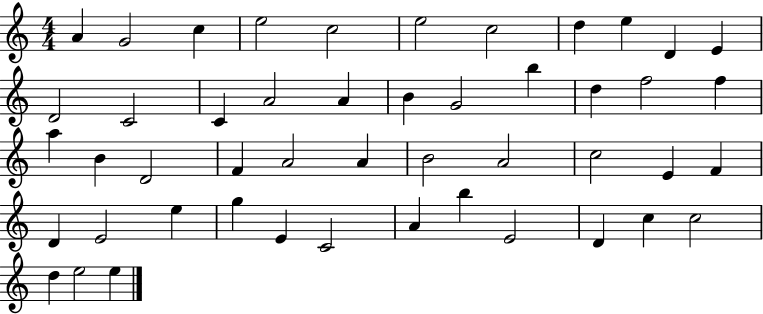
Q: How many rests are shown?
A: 0